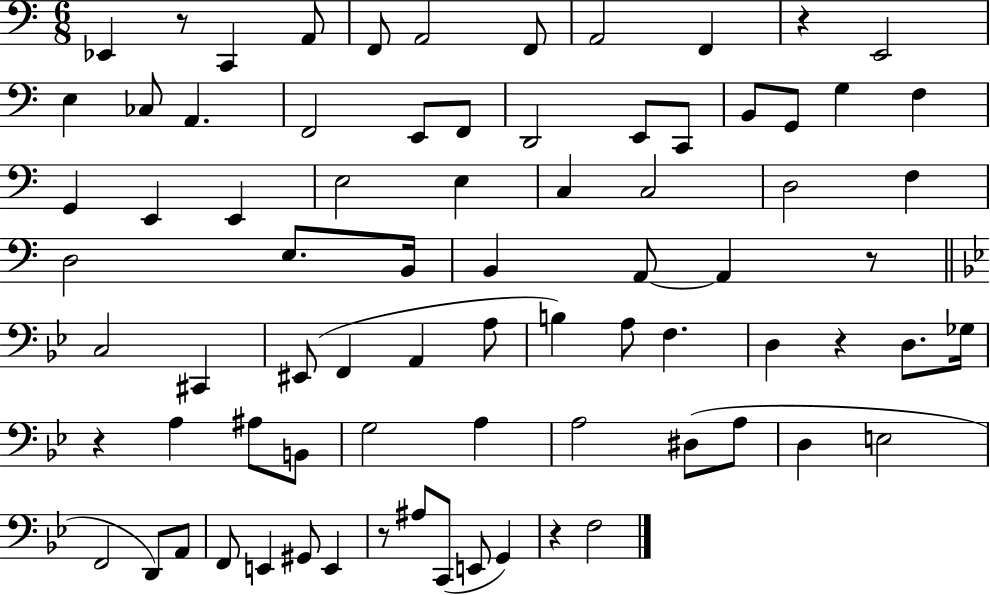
{
  \clef bass
  \numericTimeSignature
  \time 6/8
  \key c \major
  ees,4 r8 c,4 a,8 | f,8 a,2 f,8 | a,2 f,4 | r4 e,2 | \break e4 ces8 a,4. | f,2 e,8 f,8 | d,2 e,8 c,8 | b,8 g,8 g4 f4 | \break g,4 e,4 e,4 | e2 e4 | c4 c2 | d2 f4 | \break d2 e8. b,16 | b,4 a,8~ a,4 r8 | \bar "||" \break \key bes \major c2 cis,4 | eis,8( f,4 a,4 a8 | b4) a8 f4. | d4 r4 d8. ges16 | \break r4 a4 ais8 b,8 | g2 a4 | a2 dis8( a8 | d4 e2 | \break f,2 d,8) a,8 | f,8 e,4 gis,8 e,4 | r8 ais8 c,8( e,8 g,4) | r4 f2 | \break \bar "|."
}